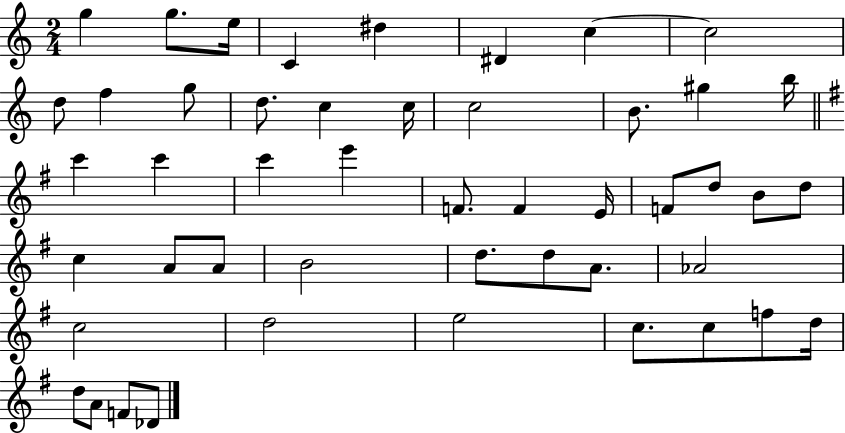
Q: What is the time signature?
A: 2/4